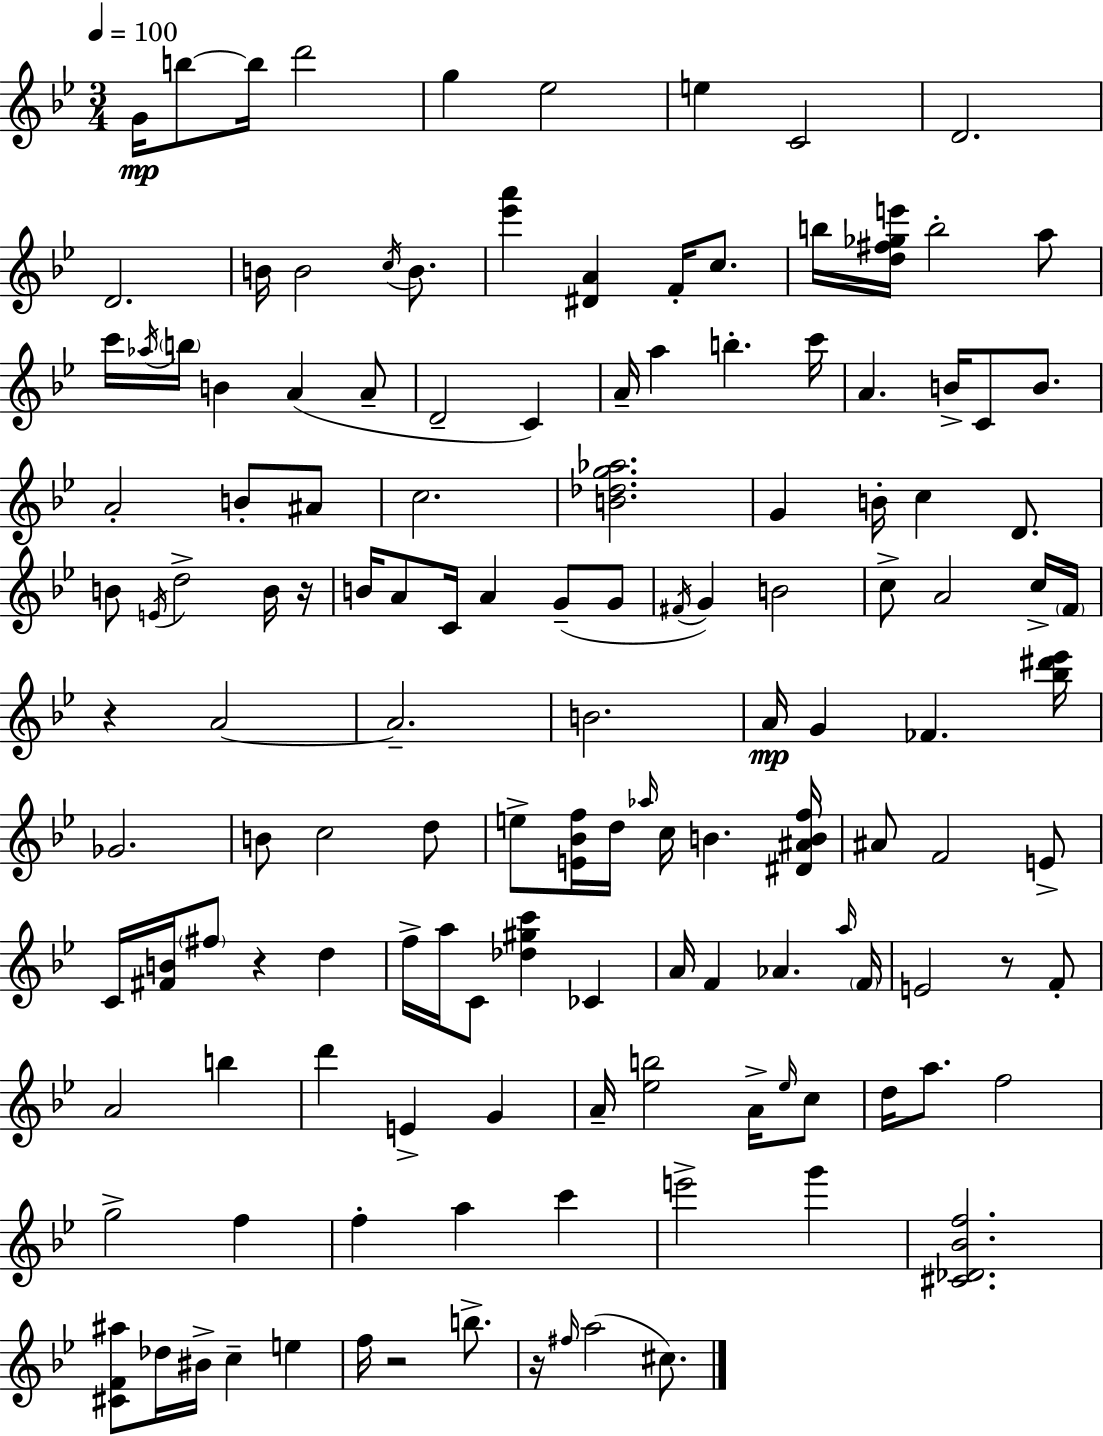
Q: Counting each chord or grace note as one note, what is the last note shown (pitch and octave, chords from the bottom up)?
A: C#5